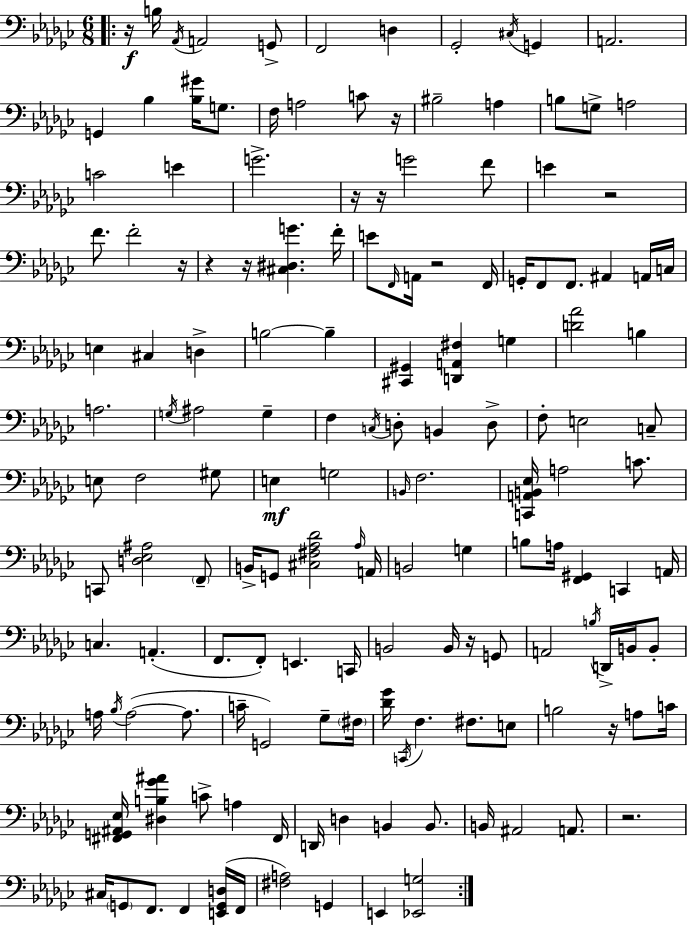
X:1
T:
M:6/8
L:1/8
K:Ebm clef=bass
|: !f!z/2 =B,/2 {/A,,/2} =A,,4 !accent!=G,, | F,,4 =D,2 | .G,,4 {/^C,/2} =G,,2 | =A,,6 |
=G,,2 B,2 [B,^G]/2 =G,3/2 | F,/2 =A,4 =C z/2 | !tenuto!^B,4 =A,2 | =B, !accent!=G, =A,4 |
=C4 =E2 | !accent!=G6 | z/2 z/2 =G4 F | =E2 z4 |
F3/2 .F4 z/2 | z2 z/2 [^C,^D,=G]3 .F/2 | =E {F,,/2} =A,,/2 z4 F,,/2 | .=G,,/2 F,, F,,3/2 ^A,,2 =A,,/2 =C,/2 |
=E,2 ^C,2 !accent!=D,2 | =B,4- !tenuto!=B,2 | [^C,,^G,,]2 [=D,,=A,,^F,]2 =G,2 | [=DA]4 =B,2 |
=A,6 | {/=G,/2} ^A,4 !tenuto!=G,2 | F,2 {/=C,/2} .=D, =B,,2 !accent!=D, | .F, =E,4 !tenuto!=C, |
=E, F,4 ^G, | !mf!=E,2 =G,4 | {=B,,/2} F,6 | [=C,,=A,,=B,,E,]/2 =A,4 =C3/2 |
=C,, [=D,E,^A,]4 !tenuto!F,, | !accent!=B,,/2 =G,, [^C,^F,A,D]4 {A,/2} =A,,/2 | =B,,4 =G,2 | =B, =A,/2 [F,,^G,,]2 =C,,2 =A,,/2 |
=C,3 (.=A,,3 | F,,3/2 .F,,) =E,,3 =C,,/2 | =B,,4 =B,,/2 z/2 =G,, | =A,,4 {/=B,/2} !accent!=D,,/2 =B,,/2 .=B,, |
=A,/2 {/B,/2} (=A,4- =A,3/2 | !tenuto!=C/2 =G,,4) !tenuto!_G, ^F,/2 | [DG]/2 {/=C,,/2} F,3 ^F,3/2 =E, | =B,4 z/2 =A, =C/2 |
[^F,,=G,,^A,,E,]/2 [^D,=B,_G^A]2 !accent!=C =A,2 ^F,,/2 | =D,,/2 =D,2 =B,,2 =B,,3/2 | =B,,/2 ^A,,4 =A,,3/2 | z6 |
^C,/2 =G,, F,,3/2 F,,2 ([=E,,=G,,=D,]/2 F,,/2 | [^F,=A,]4) =G,,2 | =E,,2 [_E,,=G,]4 :|